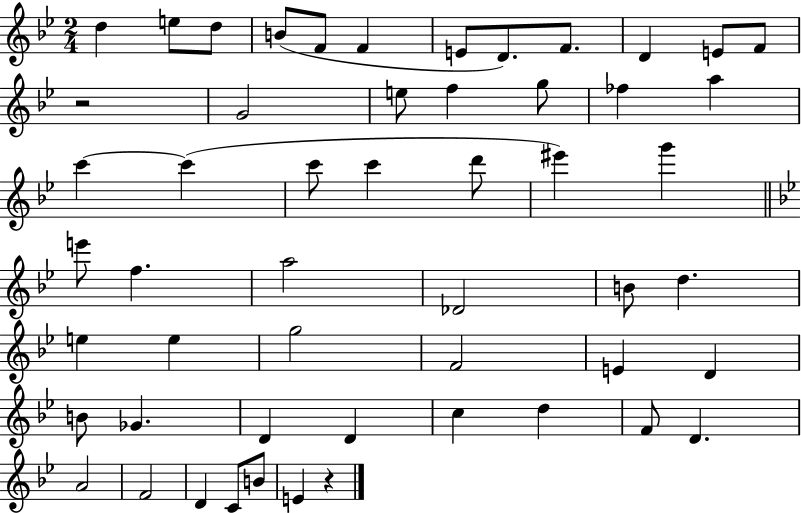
{
  \clef treble
  \numericTimeSignature
  \time 2/4
  \key bes \major
  d''4 e''8 d''8 | b'8( f'8 f'4 | e'8 d'8.) f'8. | d'4 e'8 f'8 | \break r2 | g'2 | e''8 f''4 g''8 | fes''4 a''4 | \break c'''4~ c'''4( | c'''8 c'''4 d'''8 | eis'''4) g'''4 | \bar "||" \break \key g \minor e'''8 f''4. | a''2 | des'2 | b'8 d''4. | \break e''4 e''4 | g''2 | f'2 | e'4 d'4 | \break b'8 ges'4. | d'4 d'4 | c''4 d''4 | f'8 d'4. | \break a'2 | f'2 | d'4 c'8 b'8 | e'4 r4 | \break \bar "|."
}